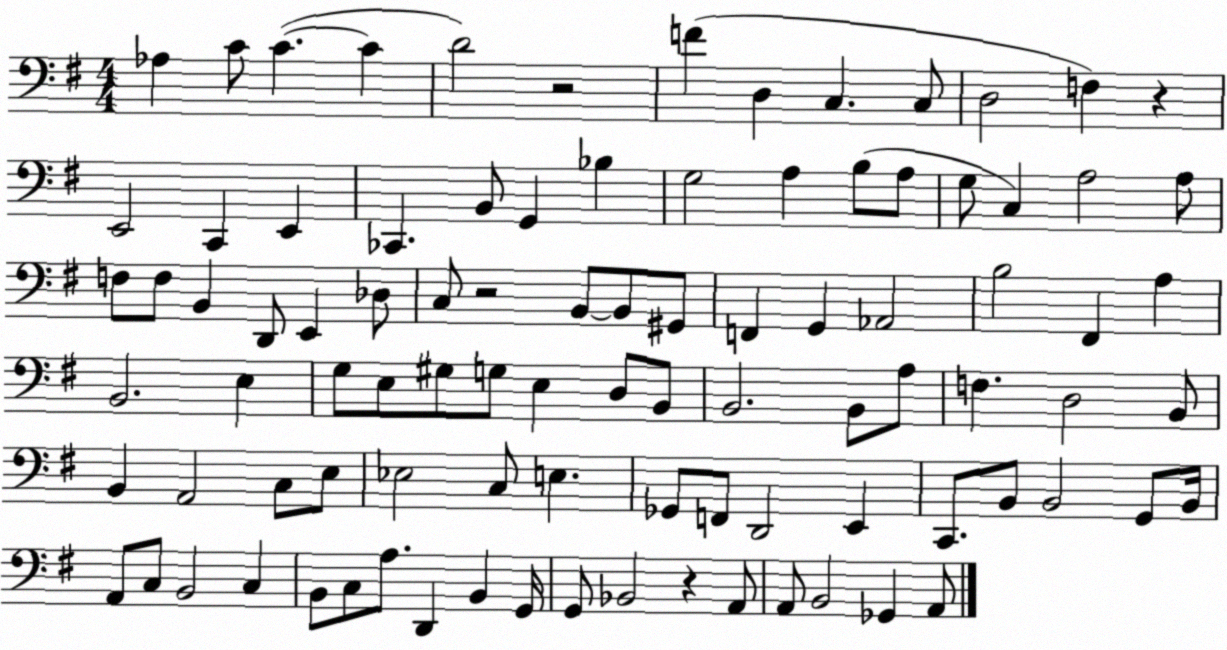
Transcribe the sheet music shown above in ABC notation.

X:1
T:
M:4/4
L:1/8
K:G clef=bass
_A,2 C (C3- C2 | D4) z4 | (=F2 D,2 C,3 C, | D,4 =F,2) z2 |
E,,4 C,,2 E,,2 | _C,,3 B,, G,,2 _B,2 | G,4 A,2 (B, A, | G, C,2) A,4 A, |
=F, =F, B,,2 D,, E,,2 _D, | C, z4 B,,- B,, ^G,, | =F,,2 G,,2 _A,,4 | B,4 F,,2 A,2 |
B,,6 E,2 | G, E, ^G, =G, E,2 D, B,, | B,,6 B,, A, | =F,3 D,4 B,, |
B,,2 A,,4 C, E, | _E,4 C, =E,3 | _G,, =F,, D,,4 E,,2 | C,,3/2 B,, B,,4 G,, B,,/2 |
A,, C, B,,4 C,2 | B,, C, A,3/2 D,,2 B,,2 G,,/2 | G,, _B,,4 z2 A,, | A,, B,,4 _G,,2 A,, |]